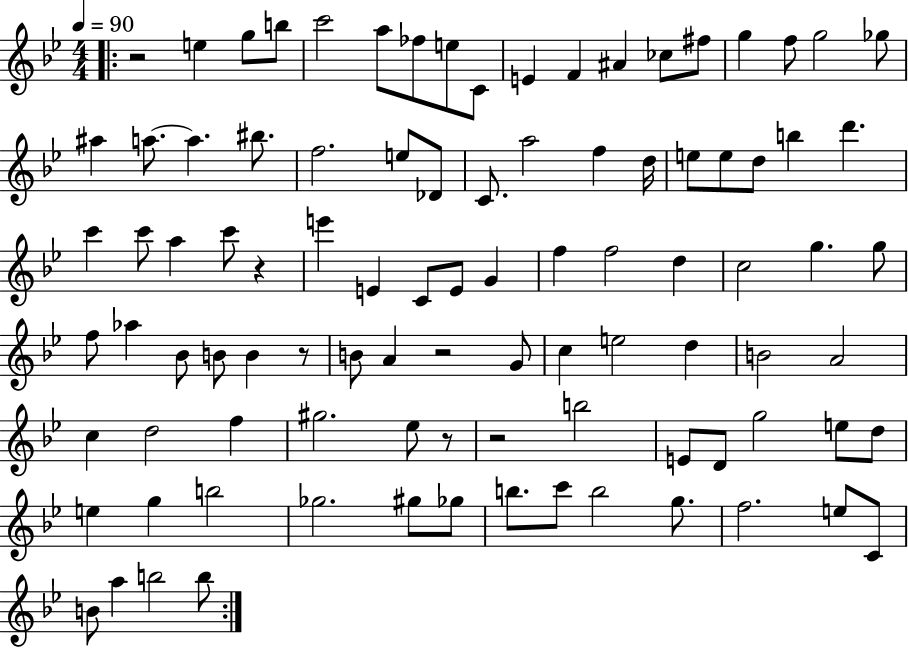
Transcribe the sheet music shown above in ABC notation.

X:1
T:
M:4/4
L:1/8
Q:1/4=90
K:Bb
|: z4 =e2 g =b | c'4 a _f =e C | =E2 F2 ^A2 _c ^f | g2 f g4 _g |
^a2 =a3/2- =a3 ^b3/2 | f6 =e _D | C3/2 a4 f2 d/2 | =e =e d =b2 d'3 |
c'2 c' a2 c' z2 | =e'2 =E2 C =E G2 | f2 f4 d2 | c4 g3 g |
f _a2 B =B =B2 z | =B A2 z4 G | c2 =e4 d2 | =B4 A4 |
c2 d4 f2 | ^g6 e z | z4 =b4 | =E D g4 =e d |
=e2 g2 =b4 | _g6 ^g _g | =b3/2 c' =b4 g3/2 | f6 =e C |
=B a2 =b4 =b :|